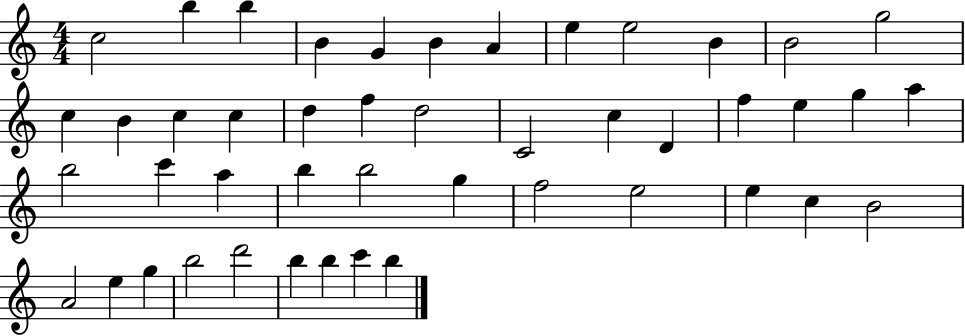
{
  \clef treble
  \numericTimeSignature
  \time 4/4
  \key c \major
  c''2 b''4 b''4 | b'4 g'4 b'4 a'4 | e''4 e''2 b'4 | b'2 g''2 | \break c''4 b'4 c''4 c''4 | d''4 f''4 d''2 | c'2 c''4 d'4 | f''4 e''4 g''4 a''4 | \break b''2 c'''4 a''4 | b''4 b''2 g''4 | f''2 e''2 | e''4 c''4 b'2 | \break a'2 e''4 g''4 | b''2 d'''2 | b''4 b''4 c'''4 b''4 | \bar "|."
}